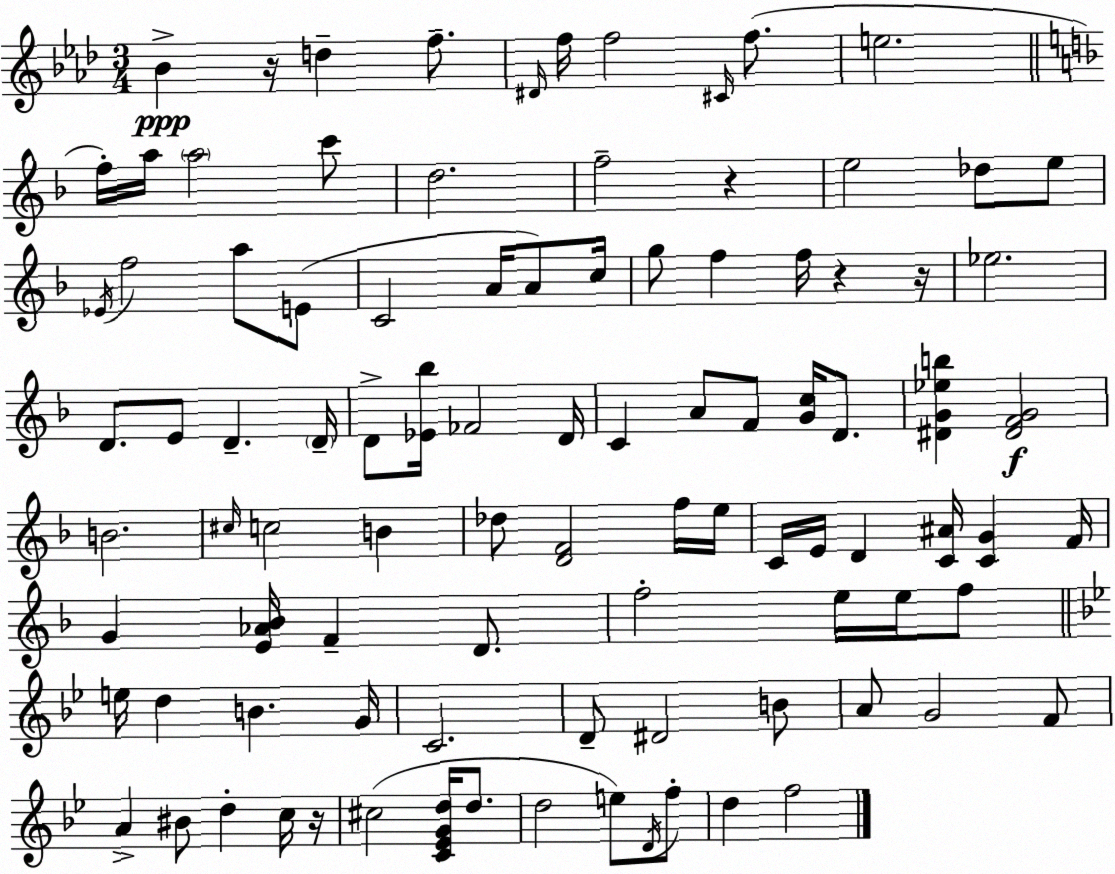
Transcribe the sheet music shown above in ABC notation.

X:1
T:
M:3/4
L:1/8
K:Ab
!ppp!!accent!B2 z/2 !tenuto!=d2 !tenuto!f3/2 | {^D/2} f/2 f4 {^C/2} (f3/2 | =e6 ||
K:F
.f/2) a/2 a4 c' | d6 | !tenuto!f4 z2 | e4 _d e |
{/_E/2} f4 a (=E | C4 A/2 A) c/2 | g f2 f/2 z2 z/2 | _e6 |
D3/2 E !tenuto!D3 !tenuto!D/2 | !accent!D [_Eb]/2 _F4 D/2 | C2 A F [Gc]/2 D3/2 | [^DG_e=b]2 !f![^DFG]4 |
=B6 | {^c/2} =c4 =B2 | _d [=DF]4 f/2 e/2 | C/2 E/2 D2 [C^A]/2 [CG]2 F/2 |
G2 [E_AB]/2 !tenuto!F2 D3/2 | .f4 e/2 e/2 f ||
K:Bb
=e/2 d2 =B3 G/2 | C6 | !tenuto!D ^D4 =B | A G4 F |
!accent!A2 ^B .d2 c/2 z/2 | (^c4 [=CEGd]/2 d3/2 | d4 =e) {/D/2} .f | d2 f4 |]